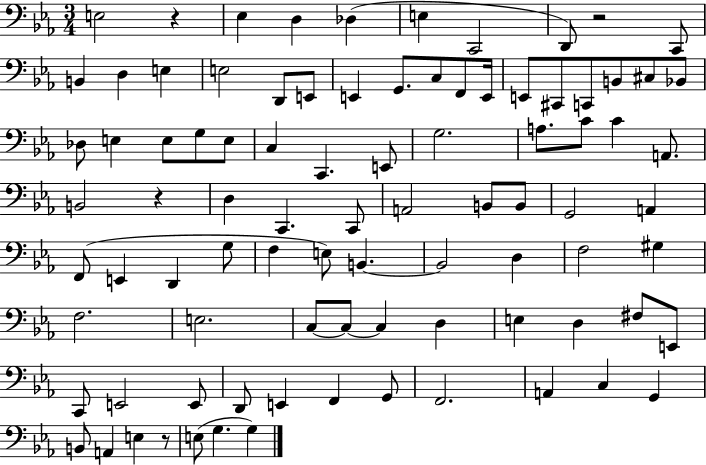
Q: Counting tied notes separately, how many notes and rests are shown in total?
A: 89